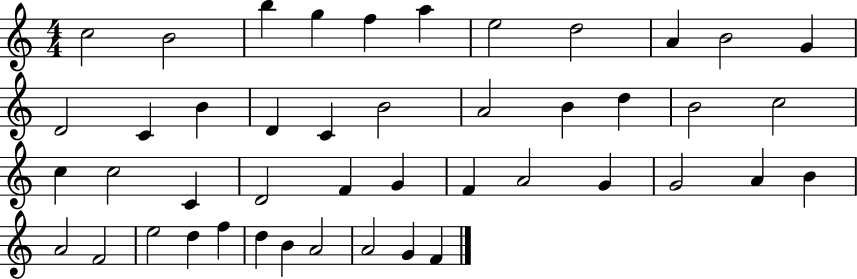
C5/h B4/h B5/q G5/q F5/q A5/q E5/h D5/h A4/q B4/h G4/q D4/h C4/q B4/q D4/q C4/q B4/h A4/h B4/q D5/q B4/h C5/h C5/q C5/h C4/q D4/h F4/q G4/q F4/q A4/h G4/q G4/h A4/q B4/q A4/h F4/h E5/h D5/q F5/q D5/q B4/q A4/h A4/h G4/q F4/q